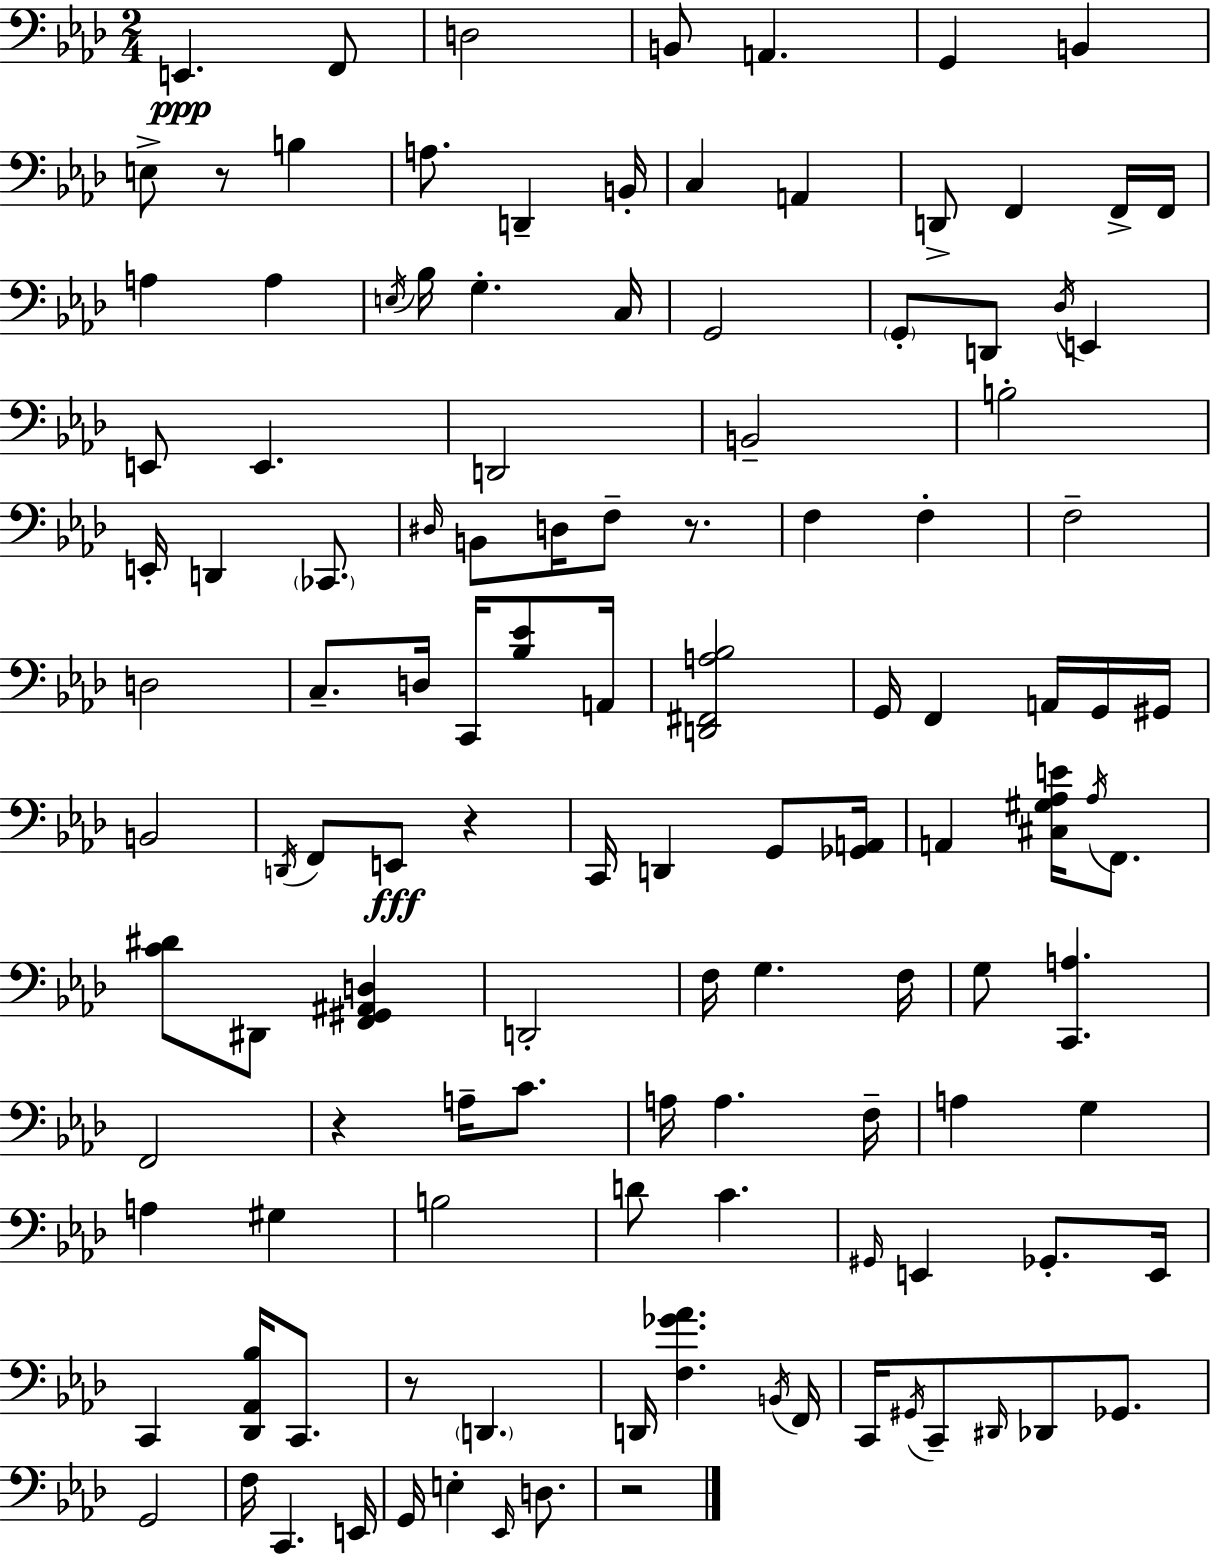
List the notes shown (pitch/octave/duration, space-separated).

E2/q. F2/e D3/h B2/e A2/q. G2/q B2/q E3/e R/e B3/q A3/e. D2/q B2/s C3/q A2/q D2/e F2/q F2/s F2/s A3/q A3/q {E3/s} Bb3/s G3/q. C3/s G2/h G2/e D2/e {Db3/s} E2/q E2/e E2/q. D2/h B2/h B3/h E2/s D2/q Cb2/e. {D#3/s} B2/e D3/s F3/e R/e. F3/q F3/q F3/h D3/h C3/e. D3/s C2/s [Bb3,Eb4]/e A2/s [D2,F#2,A3,Bb3]/h G2/s F2/q A2/s G2/s G#2/s B2/h {D2/s} F2/e E2/e R/q C2/s D2/q G2/e [Gb2,A2]/s A2/q [C#3,G#3,Ab3,E4]/s {Ab3/s} F2/e. [C4,D#4]/e D#2/e [F2,G#2,A#2,D3]/q D2/h F3/s G3/q. F3/s G3/e [C2,A3]/q. F2/h R/q A3/s C4/e. A3/s A3/q. F3/s A3/q G3/q A3/q G#3/q B3/h D4/e C4/q. {G#2/s} E2/q Gb2/e. E2/s C2/q [Db2,Ab2,Bb3]/s C2/e. R/e D2/q. D2/s [F3,Gb4,Ab4]/q. {B2/s} F2/s C2/s {G#2/s} C2/e {D#2/s} Db2/e Gb2/e. G2/h F3/s C2/q. E2/s G2/s E3/q {Eb2/s} D3/e. R/h